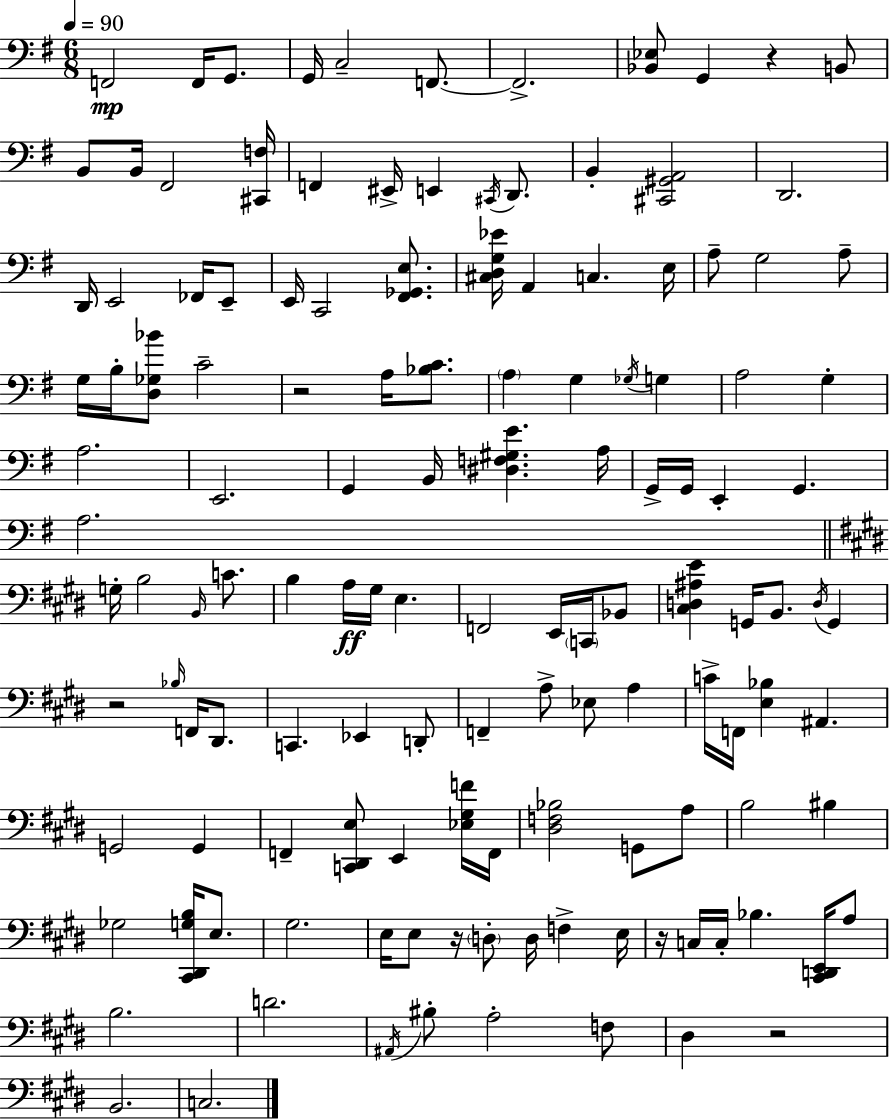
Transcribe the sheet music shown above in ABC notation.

X:1
T:
M:6/8
L:1/8
Q:1/4=90
K:Em clef=bass
!mp!=F,,4 =F,,/2 G,,3/2 | G,,/2 !tenuto!C,4 =F,,3/2- | !accent!=F,,6 | [_B,,_E,] G,,2 z2 =B,, |
B,, B,,/2 F,,4 [^C,,=F,]/2 | =F,,2 !accent!^E,,/2 =E,,2 {/^C,,/2} D,,3/2 | .B,,2 [^C,,^G,,A,,]4 | D,,6 |
D,,/2 E,,4 _F,,/2 !tenuto!E,, | E,,/2 C,,4 [F,,_G,,E,]3/2 | [^C,D,G,_E]/2 A,,2 =C,3 =E,/2 | !tenuto!A, G,4 !tenuto!A, |
G,/2 .B,/2 [D,_G,_B] !tenuto!C4 | z4 A,/2 [_B,C]3/2 | A,2 G,2 {/_G,/2} =G,2 | A,4 .G,2 |
A,6 | E,,6 | G,,2 B,,/2 [^D,=F,^G,E]3 A,/2 | !accent!G,,/2 G,,/2 .E,,2 G,,3 |
A,6 ||
K:E clef=bass
.=G,/2 B,4 {B,,/2} =C3/2 | B,2 !ff!A,/2 G,/2 E,3 | =F,,4 E,,/2 =C,,/2 _B,, | [C,=D,^A,E]2 =G,,/2 B,,3/2 {/=D,/2} =G,,2 |
z4 {_B,/2} =F,,/2 D,,3/2 | =C,,3 _E,,2 .=D,, | !tenuto!=F,,2 !accent!A, _E, A,2 | !accent!=C/2 =F,,/2 [E,_B,]2 ^A,,3 |
=G,,4 =G,,2 | !tenuto!=F,,2 [=C,,D,,E,] E,,2 [_E,G,=F]/2 =F,,/2 | [D,=F,_B,]4 =G,, A, | B,4 ^B,2 |
_G,4 [C,,D,,=G,B,]/2 E,3/2 | G,6 | E,/2 E, z/2 .=D, =D,/2 !accent!=F,2 E,/2 | z/2 =C,/2 .=C,/2 _B,3 [^C,,=D,,E,,]/2 A, |
B,6 | =D6 | {/^A,,/2} .^B, .=A,4 =F, | D,2 z4 |
B,,6 | =C,6 |]